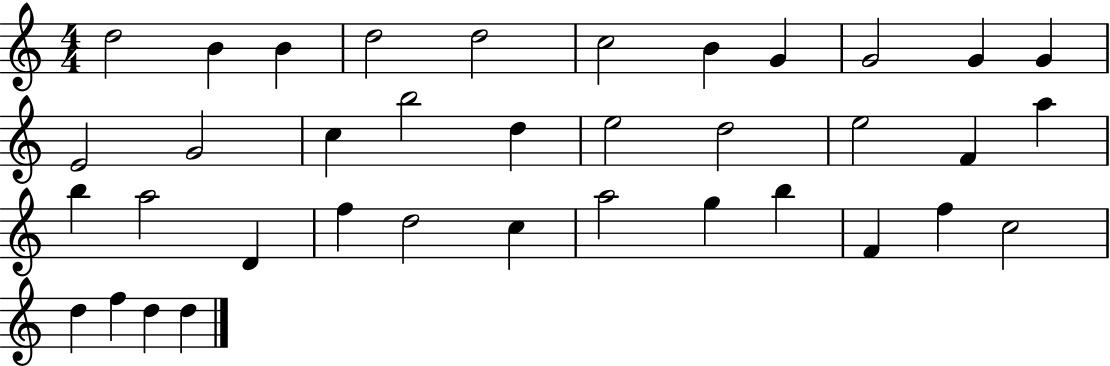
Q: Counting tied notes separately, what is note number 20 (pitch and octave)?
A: F4